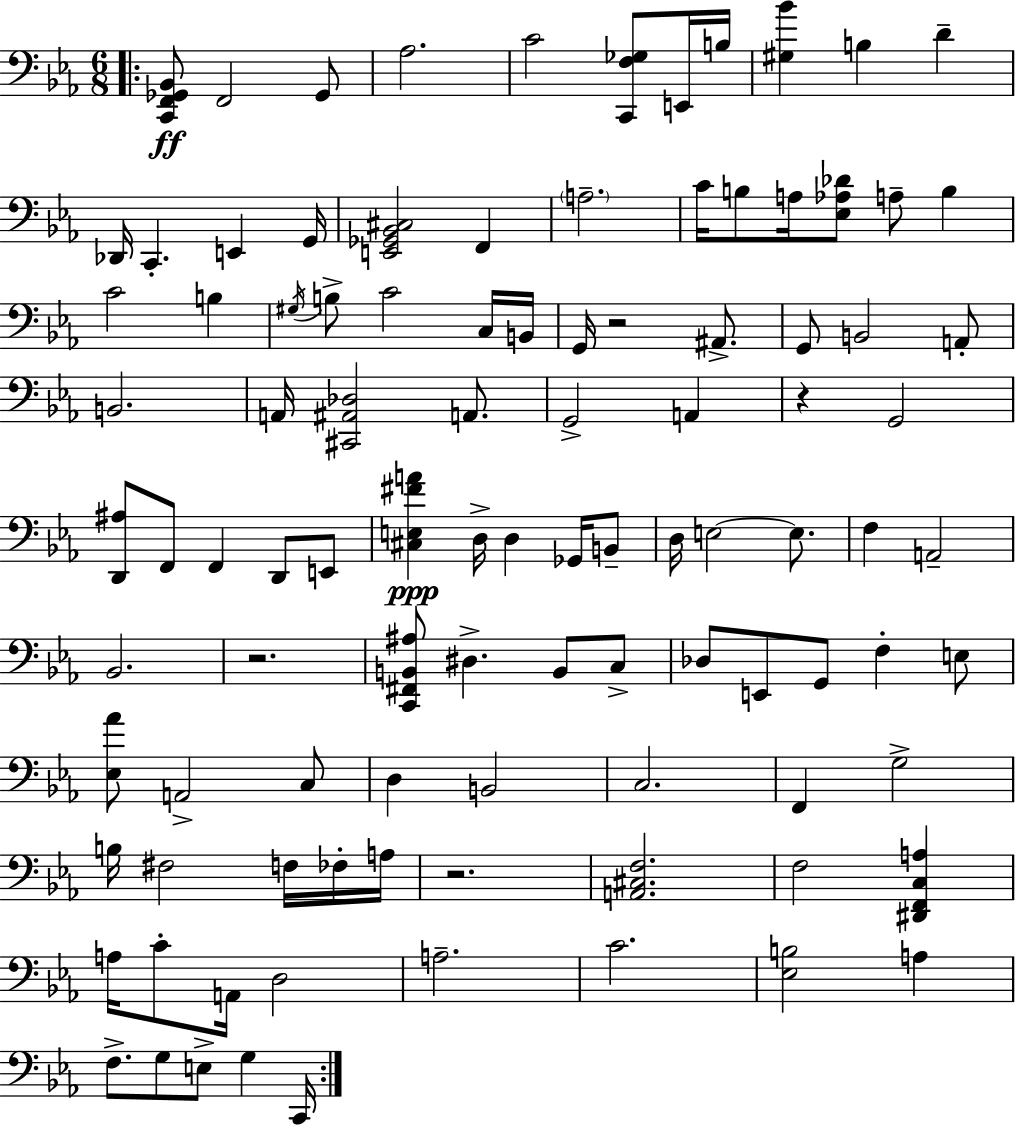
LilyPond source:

{
  \clef bass
  \numericTimeSignature
  \time 6/8
  \key ees \major
  \repeat volta 2 { \bar ".|:" <c, f, ges, bes,>8\ff f,2 ges,8 | aes2. | c'2 <c, f ges>8 e,16 b16 | <gis bes'>4 b4 d'4-- | \break des,16 c,4.-. e,4 g,16 | <e, ges, bes, cis>2 f,4 | \parenthesize a2.-- | c'16 b8 a16 <ees aes des'>8 a8-- b4 | \break c'2 b4 | \acciaccatura { gis16 } b8-> c'2 c16 b,16 | g,16 r2 ais,8.-> | g,8 b,2 a,8-. | \break b,2. | a,16 <cis, ais, des>2 a,8. | g,2-> a,4 | r4 g,2 | \break <d, ais>8 f,8 f,4 d,8 e,8 | <cis e fis' a'>4\ppp d16-> d4 ges,16 b,8-- | d16 e2~ e8. | f4 a,2-- | \break bes,2. | r2. | <c, fis, b, ais>8 dis4.-> b,8 c8-> | des8 e,8 g,8 f4-. e8 | \break <ees aes'>8 a,2-> c8 | d4 b,2 | c2. | f,4 g2-> | \break b16 fis2 f16 fes16-. a16 | r2. | <a, cis f>2. | f2 <dis, f, c a>4 | \break a16 c'8-. a,16 d2 | a2.-- | c'2. | <ees b>2 a4 | \break f8.-> g8 e8-> g4 c,16 | }
}